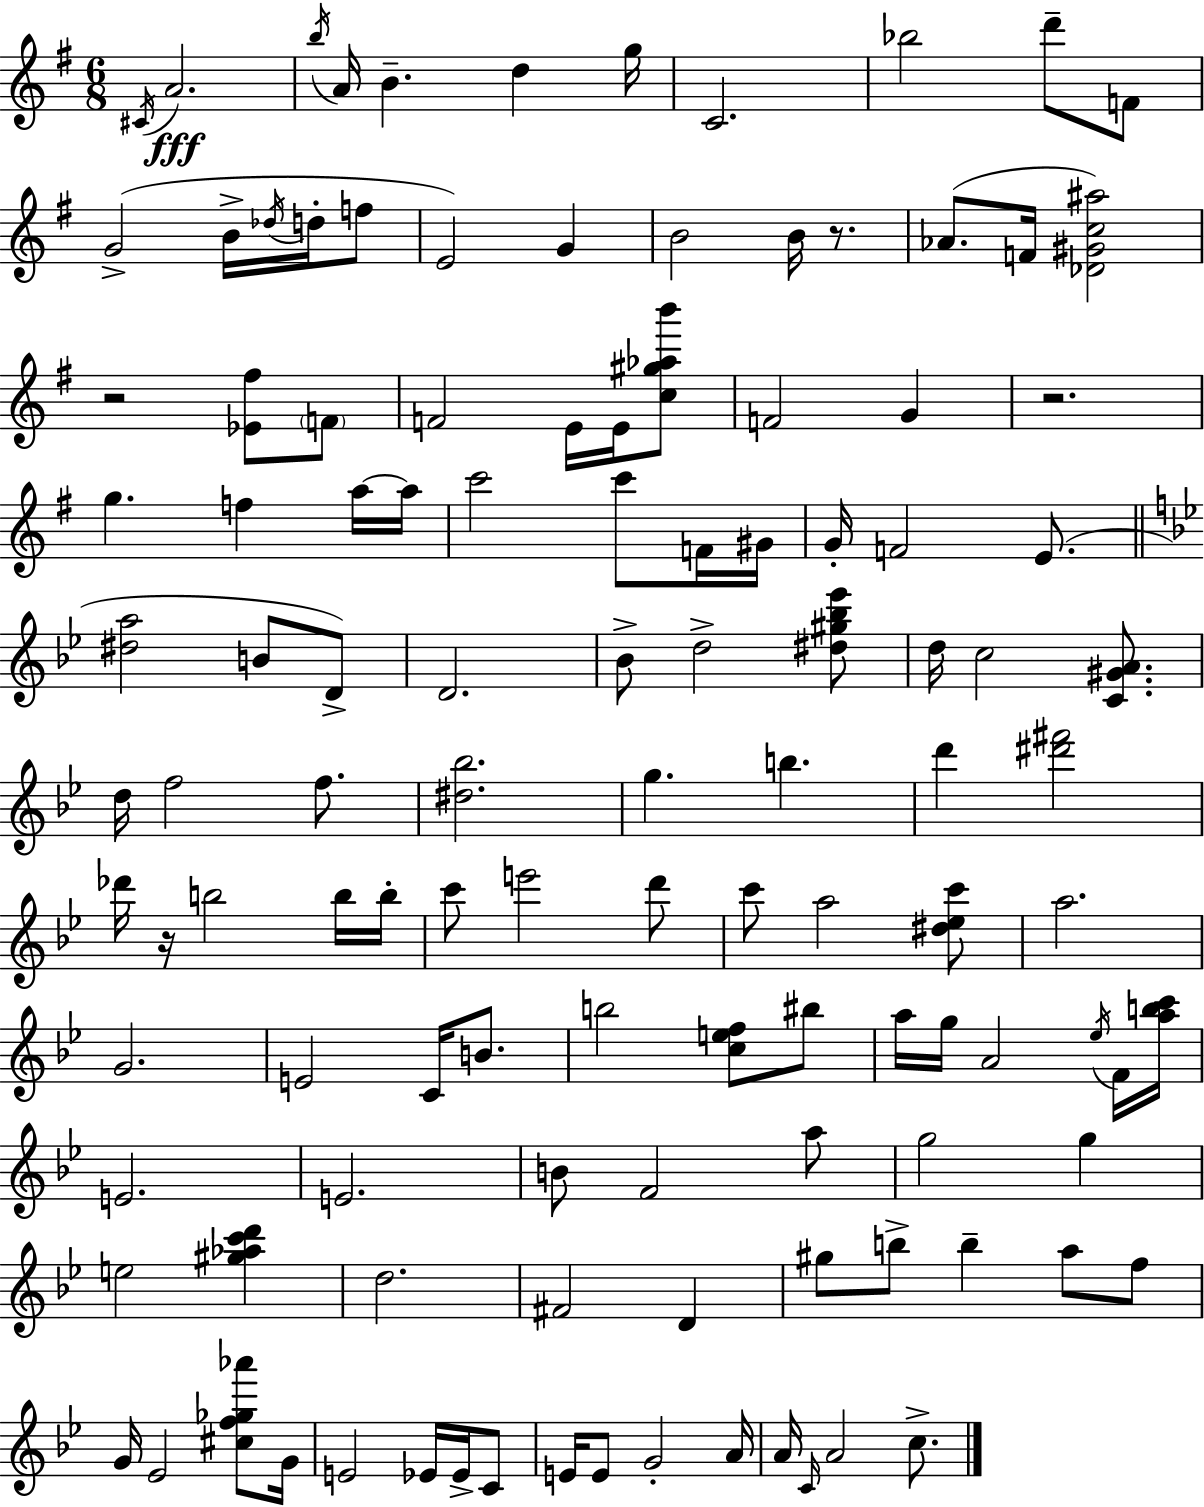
X:1
T:
M:6/8
L:1/8
K:Em
{/^C/2} !fff!A6 | {/b/2} A/2 !tenuto!B3 d2 g/2 | C6 | _b4 !tenuto!d' =F |
(!accent!G4 !accent!B/2 {/_d/2} .=d/2 =f | E4) G2 | B4 B/2 z3/2 | (_A3/2 =F/2 [_D^Gc^a]4) |
z4 [_Ef] =F | =F4 E/2 E/2 [c^g_ab'] | =F4 G2 | z6 |
g3 =f2 a/2- a/2 | c'4 c' =F/2 ^G/2 | .G/2 =F4 (E3/2 ||
K:Bb
[^da]4 =B !accent!=D) | D6 | !accent!B !accent!d4 [^d^gbe'] | d/2 c4 [C^GA]3/2 |
d/2 f4 f3/2 | [^db]6 | g3 =b3 | d'2 [^d'^f']4 |
_d'/2 z/2 =b4 =b/2 .=b/2 | c' =e'4 d' | c' a4 [^dec'] | a6 |
G6 | =E4 C/2 =B3/2 | =b4 [c=ef] ^b | a/2 g/2 A4 {/e/2} F/2 [a=bc']/2 |
=E6 | =E6 | =B F4 a | g4 g2 |
=e4 [^g_ac'd']2 | d6 | ^F4 D2 | ^g !accent!=b !tenuto!=b2 a f |
G/2 E4 [^cf_g_a'] =G/2 | =E4 _E/2 !accent!_E/2 C | =E/2 =E .G4 A/2 | A/2 {C/2} A4 !accent!c3/2 |]